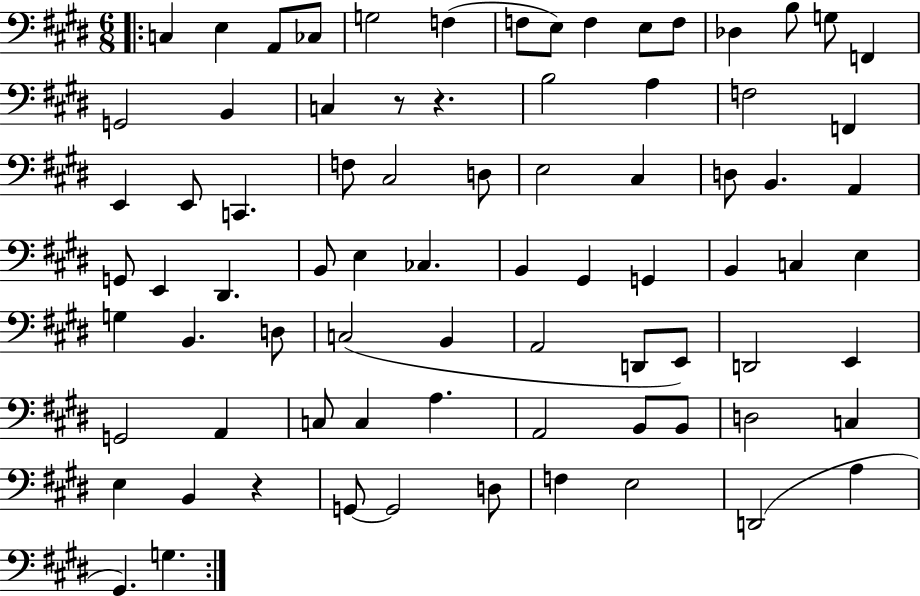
X:1
T:
M:6/8
L:1/8
K:E clef=bass
|: =C,2 E,2 A,, _C, | =G,4 (=F,2 | =F, E,) =F,2 E, =F, | _D,2 B, =G, =F,,2 |
=G,,4 B,,2 | =C,2 z z3 | B,4 A,2 | =F,4 =F,,2 |
E,,2 E,, =C,,3 | =F, C,4 =D, | E,4 C,2 | =D, B,,3 A,,2 |
=G,, E,,2 D,,3 | B,, E,2 _C,3 | B,,2 G,,2 =G,,2 | B,,2 =C,2 E,2 |
=G,2 B,,3 =D, | (=C,4 B,,2 | A,,4 =D,, E,,) | =D,,4 E,,2 |
=G,,4 A,,2 | =C, =C,2 A,3 | A,,4 B,, B,, | =D,4 =C,2 |
E,2 B,,2 z2 | =G,,- =G,,4 =D, | =F,2 E,4 | (=D,,4 A,2 |
G,,3) =G,3 :|